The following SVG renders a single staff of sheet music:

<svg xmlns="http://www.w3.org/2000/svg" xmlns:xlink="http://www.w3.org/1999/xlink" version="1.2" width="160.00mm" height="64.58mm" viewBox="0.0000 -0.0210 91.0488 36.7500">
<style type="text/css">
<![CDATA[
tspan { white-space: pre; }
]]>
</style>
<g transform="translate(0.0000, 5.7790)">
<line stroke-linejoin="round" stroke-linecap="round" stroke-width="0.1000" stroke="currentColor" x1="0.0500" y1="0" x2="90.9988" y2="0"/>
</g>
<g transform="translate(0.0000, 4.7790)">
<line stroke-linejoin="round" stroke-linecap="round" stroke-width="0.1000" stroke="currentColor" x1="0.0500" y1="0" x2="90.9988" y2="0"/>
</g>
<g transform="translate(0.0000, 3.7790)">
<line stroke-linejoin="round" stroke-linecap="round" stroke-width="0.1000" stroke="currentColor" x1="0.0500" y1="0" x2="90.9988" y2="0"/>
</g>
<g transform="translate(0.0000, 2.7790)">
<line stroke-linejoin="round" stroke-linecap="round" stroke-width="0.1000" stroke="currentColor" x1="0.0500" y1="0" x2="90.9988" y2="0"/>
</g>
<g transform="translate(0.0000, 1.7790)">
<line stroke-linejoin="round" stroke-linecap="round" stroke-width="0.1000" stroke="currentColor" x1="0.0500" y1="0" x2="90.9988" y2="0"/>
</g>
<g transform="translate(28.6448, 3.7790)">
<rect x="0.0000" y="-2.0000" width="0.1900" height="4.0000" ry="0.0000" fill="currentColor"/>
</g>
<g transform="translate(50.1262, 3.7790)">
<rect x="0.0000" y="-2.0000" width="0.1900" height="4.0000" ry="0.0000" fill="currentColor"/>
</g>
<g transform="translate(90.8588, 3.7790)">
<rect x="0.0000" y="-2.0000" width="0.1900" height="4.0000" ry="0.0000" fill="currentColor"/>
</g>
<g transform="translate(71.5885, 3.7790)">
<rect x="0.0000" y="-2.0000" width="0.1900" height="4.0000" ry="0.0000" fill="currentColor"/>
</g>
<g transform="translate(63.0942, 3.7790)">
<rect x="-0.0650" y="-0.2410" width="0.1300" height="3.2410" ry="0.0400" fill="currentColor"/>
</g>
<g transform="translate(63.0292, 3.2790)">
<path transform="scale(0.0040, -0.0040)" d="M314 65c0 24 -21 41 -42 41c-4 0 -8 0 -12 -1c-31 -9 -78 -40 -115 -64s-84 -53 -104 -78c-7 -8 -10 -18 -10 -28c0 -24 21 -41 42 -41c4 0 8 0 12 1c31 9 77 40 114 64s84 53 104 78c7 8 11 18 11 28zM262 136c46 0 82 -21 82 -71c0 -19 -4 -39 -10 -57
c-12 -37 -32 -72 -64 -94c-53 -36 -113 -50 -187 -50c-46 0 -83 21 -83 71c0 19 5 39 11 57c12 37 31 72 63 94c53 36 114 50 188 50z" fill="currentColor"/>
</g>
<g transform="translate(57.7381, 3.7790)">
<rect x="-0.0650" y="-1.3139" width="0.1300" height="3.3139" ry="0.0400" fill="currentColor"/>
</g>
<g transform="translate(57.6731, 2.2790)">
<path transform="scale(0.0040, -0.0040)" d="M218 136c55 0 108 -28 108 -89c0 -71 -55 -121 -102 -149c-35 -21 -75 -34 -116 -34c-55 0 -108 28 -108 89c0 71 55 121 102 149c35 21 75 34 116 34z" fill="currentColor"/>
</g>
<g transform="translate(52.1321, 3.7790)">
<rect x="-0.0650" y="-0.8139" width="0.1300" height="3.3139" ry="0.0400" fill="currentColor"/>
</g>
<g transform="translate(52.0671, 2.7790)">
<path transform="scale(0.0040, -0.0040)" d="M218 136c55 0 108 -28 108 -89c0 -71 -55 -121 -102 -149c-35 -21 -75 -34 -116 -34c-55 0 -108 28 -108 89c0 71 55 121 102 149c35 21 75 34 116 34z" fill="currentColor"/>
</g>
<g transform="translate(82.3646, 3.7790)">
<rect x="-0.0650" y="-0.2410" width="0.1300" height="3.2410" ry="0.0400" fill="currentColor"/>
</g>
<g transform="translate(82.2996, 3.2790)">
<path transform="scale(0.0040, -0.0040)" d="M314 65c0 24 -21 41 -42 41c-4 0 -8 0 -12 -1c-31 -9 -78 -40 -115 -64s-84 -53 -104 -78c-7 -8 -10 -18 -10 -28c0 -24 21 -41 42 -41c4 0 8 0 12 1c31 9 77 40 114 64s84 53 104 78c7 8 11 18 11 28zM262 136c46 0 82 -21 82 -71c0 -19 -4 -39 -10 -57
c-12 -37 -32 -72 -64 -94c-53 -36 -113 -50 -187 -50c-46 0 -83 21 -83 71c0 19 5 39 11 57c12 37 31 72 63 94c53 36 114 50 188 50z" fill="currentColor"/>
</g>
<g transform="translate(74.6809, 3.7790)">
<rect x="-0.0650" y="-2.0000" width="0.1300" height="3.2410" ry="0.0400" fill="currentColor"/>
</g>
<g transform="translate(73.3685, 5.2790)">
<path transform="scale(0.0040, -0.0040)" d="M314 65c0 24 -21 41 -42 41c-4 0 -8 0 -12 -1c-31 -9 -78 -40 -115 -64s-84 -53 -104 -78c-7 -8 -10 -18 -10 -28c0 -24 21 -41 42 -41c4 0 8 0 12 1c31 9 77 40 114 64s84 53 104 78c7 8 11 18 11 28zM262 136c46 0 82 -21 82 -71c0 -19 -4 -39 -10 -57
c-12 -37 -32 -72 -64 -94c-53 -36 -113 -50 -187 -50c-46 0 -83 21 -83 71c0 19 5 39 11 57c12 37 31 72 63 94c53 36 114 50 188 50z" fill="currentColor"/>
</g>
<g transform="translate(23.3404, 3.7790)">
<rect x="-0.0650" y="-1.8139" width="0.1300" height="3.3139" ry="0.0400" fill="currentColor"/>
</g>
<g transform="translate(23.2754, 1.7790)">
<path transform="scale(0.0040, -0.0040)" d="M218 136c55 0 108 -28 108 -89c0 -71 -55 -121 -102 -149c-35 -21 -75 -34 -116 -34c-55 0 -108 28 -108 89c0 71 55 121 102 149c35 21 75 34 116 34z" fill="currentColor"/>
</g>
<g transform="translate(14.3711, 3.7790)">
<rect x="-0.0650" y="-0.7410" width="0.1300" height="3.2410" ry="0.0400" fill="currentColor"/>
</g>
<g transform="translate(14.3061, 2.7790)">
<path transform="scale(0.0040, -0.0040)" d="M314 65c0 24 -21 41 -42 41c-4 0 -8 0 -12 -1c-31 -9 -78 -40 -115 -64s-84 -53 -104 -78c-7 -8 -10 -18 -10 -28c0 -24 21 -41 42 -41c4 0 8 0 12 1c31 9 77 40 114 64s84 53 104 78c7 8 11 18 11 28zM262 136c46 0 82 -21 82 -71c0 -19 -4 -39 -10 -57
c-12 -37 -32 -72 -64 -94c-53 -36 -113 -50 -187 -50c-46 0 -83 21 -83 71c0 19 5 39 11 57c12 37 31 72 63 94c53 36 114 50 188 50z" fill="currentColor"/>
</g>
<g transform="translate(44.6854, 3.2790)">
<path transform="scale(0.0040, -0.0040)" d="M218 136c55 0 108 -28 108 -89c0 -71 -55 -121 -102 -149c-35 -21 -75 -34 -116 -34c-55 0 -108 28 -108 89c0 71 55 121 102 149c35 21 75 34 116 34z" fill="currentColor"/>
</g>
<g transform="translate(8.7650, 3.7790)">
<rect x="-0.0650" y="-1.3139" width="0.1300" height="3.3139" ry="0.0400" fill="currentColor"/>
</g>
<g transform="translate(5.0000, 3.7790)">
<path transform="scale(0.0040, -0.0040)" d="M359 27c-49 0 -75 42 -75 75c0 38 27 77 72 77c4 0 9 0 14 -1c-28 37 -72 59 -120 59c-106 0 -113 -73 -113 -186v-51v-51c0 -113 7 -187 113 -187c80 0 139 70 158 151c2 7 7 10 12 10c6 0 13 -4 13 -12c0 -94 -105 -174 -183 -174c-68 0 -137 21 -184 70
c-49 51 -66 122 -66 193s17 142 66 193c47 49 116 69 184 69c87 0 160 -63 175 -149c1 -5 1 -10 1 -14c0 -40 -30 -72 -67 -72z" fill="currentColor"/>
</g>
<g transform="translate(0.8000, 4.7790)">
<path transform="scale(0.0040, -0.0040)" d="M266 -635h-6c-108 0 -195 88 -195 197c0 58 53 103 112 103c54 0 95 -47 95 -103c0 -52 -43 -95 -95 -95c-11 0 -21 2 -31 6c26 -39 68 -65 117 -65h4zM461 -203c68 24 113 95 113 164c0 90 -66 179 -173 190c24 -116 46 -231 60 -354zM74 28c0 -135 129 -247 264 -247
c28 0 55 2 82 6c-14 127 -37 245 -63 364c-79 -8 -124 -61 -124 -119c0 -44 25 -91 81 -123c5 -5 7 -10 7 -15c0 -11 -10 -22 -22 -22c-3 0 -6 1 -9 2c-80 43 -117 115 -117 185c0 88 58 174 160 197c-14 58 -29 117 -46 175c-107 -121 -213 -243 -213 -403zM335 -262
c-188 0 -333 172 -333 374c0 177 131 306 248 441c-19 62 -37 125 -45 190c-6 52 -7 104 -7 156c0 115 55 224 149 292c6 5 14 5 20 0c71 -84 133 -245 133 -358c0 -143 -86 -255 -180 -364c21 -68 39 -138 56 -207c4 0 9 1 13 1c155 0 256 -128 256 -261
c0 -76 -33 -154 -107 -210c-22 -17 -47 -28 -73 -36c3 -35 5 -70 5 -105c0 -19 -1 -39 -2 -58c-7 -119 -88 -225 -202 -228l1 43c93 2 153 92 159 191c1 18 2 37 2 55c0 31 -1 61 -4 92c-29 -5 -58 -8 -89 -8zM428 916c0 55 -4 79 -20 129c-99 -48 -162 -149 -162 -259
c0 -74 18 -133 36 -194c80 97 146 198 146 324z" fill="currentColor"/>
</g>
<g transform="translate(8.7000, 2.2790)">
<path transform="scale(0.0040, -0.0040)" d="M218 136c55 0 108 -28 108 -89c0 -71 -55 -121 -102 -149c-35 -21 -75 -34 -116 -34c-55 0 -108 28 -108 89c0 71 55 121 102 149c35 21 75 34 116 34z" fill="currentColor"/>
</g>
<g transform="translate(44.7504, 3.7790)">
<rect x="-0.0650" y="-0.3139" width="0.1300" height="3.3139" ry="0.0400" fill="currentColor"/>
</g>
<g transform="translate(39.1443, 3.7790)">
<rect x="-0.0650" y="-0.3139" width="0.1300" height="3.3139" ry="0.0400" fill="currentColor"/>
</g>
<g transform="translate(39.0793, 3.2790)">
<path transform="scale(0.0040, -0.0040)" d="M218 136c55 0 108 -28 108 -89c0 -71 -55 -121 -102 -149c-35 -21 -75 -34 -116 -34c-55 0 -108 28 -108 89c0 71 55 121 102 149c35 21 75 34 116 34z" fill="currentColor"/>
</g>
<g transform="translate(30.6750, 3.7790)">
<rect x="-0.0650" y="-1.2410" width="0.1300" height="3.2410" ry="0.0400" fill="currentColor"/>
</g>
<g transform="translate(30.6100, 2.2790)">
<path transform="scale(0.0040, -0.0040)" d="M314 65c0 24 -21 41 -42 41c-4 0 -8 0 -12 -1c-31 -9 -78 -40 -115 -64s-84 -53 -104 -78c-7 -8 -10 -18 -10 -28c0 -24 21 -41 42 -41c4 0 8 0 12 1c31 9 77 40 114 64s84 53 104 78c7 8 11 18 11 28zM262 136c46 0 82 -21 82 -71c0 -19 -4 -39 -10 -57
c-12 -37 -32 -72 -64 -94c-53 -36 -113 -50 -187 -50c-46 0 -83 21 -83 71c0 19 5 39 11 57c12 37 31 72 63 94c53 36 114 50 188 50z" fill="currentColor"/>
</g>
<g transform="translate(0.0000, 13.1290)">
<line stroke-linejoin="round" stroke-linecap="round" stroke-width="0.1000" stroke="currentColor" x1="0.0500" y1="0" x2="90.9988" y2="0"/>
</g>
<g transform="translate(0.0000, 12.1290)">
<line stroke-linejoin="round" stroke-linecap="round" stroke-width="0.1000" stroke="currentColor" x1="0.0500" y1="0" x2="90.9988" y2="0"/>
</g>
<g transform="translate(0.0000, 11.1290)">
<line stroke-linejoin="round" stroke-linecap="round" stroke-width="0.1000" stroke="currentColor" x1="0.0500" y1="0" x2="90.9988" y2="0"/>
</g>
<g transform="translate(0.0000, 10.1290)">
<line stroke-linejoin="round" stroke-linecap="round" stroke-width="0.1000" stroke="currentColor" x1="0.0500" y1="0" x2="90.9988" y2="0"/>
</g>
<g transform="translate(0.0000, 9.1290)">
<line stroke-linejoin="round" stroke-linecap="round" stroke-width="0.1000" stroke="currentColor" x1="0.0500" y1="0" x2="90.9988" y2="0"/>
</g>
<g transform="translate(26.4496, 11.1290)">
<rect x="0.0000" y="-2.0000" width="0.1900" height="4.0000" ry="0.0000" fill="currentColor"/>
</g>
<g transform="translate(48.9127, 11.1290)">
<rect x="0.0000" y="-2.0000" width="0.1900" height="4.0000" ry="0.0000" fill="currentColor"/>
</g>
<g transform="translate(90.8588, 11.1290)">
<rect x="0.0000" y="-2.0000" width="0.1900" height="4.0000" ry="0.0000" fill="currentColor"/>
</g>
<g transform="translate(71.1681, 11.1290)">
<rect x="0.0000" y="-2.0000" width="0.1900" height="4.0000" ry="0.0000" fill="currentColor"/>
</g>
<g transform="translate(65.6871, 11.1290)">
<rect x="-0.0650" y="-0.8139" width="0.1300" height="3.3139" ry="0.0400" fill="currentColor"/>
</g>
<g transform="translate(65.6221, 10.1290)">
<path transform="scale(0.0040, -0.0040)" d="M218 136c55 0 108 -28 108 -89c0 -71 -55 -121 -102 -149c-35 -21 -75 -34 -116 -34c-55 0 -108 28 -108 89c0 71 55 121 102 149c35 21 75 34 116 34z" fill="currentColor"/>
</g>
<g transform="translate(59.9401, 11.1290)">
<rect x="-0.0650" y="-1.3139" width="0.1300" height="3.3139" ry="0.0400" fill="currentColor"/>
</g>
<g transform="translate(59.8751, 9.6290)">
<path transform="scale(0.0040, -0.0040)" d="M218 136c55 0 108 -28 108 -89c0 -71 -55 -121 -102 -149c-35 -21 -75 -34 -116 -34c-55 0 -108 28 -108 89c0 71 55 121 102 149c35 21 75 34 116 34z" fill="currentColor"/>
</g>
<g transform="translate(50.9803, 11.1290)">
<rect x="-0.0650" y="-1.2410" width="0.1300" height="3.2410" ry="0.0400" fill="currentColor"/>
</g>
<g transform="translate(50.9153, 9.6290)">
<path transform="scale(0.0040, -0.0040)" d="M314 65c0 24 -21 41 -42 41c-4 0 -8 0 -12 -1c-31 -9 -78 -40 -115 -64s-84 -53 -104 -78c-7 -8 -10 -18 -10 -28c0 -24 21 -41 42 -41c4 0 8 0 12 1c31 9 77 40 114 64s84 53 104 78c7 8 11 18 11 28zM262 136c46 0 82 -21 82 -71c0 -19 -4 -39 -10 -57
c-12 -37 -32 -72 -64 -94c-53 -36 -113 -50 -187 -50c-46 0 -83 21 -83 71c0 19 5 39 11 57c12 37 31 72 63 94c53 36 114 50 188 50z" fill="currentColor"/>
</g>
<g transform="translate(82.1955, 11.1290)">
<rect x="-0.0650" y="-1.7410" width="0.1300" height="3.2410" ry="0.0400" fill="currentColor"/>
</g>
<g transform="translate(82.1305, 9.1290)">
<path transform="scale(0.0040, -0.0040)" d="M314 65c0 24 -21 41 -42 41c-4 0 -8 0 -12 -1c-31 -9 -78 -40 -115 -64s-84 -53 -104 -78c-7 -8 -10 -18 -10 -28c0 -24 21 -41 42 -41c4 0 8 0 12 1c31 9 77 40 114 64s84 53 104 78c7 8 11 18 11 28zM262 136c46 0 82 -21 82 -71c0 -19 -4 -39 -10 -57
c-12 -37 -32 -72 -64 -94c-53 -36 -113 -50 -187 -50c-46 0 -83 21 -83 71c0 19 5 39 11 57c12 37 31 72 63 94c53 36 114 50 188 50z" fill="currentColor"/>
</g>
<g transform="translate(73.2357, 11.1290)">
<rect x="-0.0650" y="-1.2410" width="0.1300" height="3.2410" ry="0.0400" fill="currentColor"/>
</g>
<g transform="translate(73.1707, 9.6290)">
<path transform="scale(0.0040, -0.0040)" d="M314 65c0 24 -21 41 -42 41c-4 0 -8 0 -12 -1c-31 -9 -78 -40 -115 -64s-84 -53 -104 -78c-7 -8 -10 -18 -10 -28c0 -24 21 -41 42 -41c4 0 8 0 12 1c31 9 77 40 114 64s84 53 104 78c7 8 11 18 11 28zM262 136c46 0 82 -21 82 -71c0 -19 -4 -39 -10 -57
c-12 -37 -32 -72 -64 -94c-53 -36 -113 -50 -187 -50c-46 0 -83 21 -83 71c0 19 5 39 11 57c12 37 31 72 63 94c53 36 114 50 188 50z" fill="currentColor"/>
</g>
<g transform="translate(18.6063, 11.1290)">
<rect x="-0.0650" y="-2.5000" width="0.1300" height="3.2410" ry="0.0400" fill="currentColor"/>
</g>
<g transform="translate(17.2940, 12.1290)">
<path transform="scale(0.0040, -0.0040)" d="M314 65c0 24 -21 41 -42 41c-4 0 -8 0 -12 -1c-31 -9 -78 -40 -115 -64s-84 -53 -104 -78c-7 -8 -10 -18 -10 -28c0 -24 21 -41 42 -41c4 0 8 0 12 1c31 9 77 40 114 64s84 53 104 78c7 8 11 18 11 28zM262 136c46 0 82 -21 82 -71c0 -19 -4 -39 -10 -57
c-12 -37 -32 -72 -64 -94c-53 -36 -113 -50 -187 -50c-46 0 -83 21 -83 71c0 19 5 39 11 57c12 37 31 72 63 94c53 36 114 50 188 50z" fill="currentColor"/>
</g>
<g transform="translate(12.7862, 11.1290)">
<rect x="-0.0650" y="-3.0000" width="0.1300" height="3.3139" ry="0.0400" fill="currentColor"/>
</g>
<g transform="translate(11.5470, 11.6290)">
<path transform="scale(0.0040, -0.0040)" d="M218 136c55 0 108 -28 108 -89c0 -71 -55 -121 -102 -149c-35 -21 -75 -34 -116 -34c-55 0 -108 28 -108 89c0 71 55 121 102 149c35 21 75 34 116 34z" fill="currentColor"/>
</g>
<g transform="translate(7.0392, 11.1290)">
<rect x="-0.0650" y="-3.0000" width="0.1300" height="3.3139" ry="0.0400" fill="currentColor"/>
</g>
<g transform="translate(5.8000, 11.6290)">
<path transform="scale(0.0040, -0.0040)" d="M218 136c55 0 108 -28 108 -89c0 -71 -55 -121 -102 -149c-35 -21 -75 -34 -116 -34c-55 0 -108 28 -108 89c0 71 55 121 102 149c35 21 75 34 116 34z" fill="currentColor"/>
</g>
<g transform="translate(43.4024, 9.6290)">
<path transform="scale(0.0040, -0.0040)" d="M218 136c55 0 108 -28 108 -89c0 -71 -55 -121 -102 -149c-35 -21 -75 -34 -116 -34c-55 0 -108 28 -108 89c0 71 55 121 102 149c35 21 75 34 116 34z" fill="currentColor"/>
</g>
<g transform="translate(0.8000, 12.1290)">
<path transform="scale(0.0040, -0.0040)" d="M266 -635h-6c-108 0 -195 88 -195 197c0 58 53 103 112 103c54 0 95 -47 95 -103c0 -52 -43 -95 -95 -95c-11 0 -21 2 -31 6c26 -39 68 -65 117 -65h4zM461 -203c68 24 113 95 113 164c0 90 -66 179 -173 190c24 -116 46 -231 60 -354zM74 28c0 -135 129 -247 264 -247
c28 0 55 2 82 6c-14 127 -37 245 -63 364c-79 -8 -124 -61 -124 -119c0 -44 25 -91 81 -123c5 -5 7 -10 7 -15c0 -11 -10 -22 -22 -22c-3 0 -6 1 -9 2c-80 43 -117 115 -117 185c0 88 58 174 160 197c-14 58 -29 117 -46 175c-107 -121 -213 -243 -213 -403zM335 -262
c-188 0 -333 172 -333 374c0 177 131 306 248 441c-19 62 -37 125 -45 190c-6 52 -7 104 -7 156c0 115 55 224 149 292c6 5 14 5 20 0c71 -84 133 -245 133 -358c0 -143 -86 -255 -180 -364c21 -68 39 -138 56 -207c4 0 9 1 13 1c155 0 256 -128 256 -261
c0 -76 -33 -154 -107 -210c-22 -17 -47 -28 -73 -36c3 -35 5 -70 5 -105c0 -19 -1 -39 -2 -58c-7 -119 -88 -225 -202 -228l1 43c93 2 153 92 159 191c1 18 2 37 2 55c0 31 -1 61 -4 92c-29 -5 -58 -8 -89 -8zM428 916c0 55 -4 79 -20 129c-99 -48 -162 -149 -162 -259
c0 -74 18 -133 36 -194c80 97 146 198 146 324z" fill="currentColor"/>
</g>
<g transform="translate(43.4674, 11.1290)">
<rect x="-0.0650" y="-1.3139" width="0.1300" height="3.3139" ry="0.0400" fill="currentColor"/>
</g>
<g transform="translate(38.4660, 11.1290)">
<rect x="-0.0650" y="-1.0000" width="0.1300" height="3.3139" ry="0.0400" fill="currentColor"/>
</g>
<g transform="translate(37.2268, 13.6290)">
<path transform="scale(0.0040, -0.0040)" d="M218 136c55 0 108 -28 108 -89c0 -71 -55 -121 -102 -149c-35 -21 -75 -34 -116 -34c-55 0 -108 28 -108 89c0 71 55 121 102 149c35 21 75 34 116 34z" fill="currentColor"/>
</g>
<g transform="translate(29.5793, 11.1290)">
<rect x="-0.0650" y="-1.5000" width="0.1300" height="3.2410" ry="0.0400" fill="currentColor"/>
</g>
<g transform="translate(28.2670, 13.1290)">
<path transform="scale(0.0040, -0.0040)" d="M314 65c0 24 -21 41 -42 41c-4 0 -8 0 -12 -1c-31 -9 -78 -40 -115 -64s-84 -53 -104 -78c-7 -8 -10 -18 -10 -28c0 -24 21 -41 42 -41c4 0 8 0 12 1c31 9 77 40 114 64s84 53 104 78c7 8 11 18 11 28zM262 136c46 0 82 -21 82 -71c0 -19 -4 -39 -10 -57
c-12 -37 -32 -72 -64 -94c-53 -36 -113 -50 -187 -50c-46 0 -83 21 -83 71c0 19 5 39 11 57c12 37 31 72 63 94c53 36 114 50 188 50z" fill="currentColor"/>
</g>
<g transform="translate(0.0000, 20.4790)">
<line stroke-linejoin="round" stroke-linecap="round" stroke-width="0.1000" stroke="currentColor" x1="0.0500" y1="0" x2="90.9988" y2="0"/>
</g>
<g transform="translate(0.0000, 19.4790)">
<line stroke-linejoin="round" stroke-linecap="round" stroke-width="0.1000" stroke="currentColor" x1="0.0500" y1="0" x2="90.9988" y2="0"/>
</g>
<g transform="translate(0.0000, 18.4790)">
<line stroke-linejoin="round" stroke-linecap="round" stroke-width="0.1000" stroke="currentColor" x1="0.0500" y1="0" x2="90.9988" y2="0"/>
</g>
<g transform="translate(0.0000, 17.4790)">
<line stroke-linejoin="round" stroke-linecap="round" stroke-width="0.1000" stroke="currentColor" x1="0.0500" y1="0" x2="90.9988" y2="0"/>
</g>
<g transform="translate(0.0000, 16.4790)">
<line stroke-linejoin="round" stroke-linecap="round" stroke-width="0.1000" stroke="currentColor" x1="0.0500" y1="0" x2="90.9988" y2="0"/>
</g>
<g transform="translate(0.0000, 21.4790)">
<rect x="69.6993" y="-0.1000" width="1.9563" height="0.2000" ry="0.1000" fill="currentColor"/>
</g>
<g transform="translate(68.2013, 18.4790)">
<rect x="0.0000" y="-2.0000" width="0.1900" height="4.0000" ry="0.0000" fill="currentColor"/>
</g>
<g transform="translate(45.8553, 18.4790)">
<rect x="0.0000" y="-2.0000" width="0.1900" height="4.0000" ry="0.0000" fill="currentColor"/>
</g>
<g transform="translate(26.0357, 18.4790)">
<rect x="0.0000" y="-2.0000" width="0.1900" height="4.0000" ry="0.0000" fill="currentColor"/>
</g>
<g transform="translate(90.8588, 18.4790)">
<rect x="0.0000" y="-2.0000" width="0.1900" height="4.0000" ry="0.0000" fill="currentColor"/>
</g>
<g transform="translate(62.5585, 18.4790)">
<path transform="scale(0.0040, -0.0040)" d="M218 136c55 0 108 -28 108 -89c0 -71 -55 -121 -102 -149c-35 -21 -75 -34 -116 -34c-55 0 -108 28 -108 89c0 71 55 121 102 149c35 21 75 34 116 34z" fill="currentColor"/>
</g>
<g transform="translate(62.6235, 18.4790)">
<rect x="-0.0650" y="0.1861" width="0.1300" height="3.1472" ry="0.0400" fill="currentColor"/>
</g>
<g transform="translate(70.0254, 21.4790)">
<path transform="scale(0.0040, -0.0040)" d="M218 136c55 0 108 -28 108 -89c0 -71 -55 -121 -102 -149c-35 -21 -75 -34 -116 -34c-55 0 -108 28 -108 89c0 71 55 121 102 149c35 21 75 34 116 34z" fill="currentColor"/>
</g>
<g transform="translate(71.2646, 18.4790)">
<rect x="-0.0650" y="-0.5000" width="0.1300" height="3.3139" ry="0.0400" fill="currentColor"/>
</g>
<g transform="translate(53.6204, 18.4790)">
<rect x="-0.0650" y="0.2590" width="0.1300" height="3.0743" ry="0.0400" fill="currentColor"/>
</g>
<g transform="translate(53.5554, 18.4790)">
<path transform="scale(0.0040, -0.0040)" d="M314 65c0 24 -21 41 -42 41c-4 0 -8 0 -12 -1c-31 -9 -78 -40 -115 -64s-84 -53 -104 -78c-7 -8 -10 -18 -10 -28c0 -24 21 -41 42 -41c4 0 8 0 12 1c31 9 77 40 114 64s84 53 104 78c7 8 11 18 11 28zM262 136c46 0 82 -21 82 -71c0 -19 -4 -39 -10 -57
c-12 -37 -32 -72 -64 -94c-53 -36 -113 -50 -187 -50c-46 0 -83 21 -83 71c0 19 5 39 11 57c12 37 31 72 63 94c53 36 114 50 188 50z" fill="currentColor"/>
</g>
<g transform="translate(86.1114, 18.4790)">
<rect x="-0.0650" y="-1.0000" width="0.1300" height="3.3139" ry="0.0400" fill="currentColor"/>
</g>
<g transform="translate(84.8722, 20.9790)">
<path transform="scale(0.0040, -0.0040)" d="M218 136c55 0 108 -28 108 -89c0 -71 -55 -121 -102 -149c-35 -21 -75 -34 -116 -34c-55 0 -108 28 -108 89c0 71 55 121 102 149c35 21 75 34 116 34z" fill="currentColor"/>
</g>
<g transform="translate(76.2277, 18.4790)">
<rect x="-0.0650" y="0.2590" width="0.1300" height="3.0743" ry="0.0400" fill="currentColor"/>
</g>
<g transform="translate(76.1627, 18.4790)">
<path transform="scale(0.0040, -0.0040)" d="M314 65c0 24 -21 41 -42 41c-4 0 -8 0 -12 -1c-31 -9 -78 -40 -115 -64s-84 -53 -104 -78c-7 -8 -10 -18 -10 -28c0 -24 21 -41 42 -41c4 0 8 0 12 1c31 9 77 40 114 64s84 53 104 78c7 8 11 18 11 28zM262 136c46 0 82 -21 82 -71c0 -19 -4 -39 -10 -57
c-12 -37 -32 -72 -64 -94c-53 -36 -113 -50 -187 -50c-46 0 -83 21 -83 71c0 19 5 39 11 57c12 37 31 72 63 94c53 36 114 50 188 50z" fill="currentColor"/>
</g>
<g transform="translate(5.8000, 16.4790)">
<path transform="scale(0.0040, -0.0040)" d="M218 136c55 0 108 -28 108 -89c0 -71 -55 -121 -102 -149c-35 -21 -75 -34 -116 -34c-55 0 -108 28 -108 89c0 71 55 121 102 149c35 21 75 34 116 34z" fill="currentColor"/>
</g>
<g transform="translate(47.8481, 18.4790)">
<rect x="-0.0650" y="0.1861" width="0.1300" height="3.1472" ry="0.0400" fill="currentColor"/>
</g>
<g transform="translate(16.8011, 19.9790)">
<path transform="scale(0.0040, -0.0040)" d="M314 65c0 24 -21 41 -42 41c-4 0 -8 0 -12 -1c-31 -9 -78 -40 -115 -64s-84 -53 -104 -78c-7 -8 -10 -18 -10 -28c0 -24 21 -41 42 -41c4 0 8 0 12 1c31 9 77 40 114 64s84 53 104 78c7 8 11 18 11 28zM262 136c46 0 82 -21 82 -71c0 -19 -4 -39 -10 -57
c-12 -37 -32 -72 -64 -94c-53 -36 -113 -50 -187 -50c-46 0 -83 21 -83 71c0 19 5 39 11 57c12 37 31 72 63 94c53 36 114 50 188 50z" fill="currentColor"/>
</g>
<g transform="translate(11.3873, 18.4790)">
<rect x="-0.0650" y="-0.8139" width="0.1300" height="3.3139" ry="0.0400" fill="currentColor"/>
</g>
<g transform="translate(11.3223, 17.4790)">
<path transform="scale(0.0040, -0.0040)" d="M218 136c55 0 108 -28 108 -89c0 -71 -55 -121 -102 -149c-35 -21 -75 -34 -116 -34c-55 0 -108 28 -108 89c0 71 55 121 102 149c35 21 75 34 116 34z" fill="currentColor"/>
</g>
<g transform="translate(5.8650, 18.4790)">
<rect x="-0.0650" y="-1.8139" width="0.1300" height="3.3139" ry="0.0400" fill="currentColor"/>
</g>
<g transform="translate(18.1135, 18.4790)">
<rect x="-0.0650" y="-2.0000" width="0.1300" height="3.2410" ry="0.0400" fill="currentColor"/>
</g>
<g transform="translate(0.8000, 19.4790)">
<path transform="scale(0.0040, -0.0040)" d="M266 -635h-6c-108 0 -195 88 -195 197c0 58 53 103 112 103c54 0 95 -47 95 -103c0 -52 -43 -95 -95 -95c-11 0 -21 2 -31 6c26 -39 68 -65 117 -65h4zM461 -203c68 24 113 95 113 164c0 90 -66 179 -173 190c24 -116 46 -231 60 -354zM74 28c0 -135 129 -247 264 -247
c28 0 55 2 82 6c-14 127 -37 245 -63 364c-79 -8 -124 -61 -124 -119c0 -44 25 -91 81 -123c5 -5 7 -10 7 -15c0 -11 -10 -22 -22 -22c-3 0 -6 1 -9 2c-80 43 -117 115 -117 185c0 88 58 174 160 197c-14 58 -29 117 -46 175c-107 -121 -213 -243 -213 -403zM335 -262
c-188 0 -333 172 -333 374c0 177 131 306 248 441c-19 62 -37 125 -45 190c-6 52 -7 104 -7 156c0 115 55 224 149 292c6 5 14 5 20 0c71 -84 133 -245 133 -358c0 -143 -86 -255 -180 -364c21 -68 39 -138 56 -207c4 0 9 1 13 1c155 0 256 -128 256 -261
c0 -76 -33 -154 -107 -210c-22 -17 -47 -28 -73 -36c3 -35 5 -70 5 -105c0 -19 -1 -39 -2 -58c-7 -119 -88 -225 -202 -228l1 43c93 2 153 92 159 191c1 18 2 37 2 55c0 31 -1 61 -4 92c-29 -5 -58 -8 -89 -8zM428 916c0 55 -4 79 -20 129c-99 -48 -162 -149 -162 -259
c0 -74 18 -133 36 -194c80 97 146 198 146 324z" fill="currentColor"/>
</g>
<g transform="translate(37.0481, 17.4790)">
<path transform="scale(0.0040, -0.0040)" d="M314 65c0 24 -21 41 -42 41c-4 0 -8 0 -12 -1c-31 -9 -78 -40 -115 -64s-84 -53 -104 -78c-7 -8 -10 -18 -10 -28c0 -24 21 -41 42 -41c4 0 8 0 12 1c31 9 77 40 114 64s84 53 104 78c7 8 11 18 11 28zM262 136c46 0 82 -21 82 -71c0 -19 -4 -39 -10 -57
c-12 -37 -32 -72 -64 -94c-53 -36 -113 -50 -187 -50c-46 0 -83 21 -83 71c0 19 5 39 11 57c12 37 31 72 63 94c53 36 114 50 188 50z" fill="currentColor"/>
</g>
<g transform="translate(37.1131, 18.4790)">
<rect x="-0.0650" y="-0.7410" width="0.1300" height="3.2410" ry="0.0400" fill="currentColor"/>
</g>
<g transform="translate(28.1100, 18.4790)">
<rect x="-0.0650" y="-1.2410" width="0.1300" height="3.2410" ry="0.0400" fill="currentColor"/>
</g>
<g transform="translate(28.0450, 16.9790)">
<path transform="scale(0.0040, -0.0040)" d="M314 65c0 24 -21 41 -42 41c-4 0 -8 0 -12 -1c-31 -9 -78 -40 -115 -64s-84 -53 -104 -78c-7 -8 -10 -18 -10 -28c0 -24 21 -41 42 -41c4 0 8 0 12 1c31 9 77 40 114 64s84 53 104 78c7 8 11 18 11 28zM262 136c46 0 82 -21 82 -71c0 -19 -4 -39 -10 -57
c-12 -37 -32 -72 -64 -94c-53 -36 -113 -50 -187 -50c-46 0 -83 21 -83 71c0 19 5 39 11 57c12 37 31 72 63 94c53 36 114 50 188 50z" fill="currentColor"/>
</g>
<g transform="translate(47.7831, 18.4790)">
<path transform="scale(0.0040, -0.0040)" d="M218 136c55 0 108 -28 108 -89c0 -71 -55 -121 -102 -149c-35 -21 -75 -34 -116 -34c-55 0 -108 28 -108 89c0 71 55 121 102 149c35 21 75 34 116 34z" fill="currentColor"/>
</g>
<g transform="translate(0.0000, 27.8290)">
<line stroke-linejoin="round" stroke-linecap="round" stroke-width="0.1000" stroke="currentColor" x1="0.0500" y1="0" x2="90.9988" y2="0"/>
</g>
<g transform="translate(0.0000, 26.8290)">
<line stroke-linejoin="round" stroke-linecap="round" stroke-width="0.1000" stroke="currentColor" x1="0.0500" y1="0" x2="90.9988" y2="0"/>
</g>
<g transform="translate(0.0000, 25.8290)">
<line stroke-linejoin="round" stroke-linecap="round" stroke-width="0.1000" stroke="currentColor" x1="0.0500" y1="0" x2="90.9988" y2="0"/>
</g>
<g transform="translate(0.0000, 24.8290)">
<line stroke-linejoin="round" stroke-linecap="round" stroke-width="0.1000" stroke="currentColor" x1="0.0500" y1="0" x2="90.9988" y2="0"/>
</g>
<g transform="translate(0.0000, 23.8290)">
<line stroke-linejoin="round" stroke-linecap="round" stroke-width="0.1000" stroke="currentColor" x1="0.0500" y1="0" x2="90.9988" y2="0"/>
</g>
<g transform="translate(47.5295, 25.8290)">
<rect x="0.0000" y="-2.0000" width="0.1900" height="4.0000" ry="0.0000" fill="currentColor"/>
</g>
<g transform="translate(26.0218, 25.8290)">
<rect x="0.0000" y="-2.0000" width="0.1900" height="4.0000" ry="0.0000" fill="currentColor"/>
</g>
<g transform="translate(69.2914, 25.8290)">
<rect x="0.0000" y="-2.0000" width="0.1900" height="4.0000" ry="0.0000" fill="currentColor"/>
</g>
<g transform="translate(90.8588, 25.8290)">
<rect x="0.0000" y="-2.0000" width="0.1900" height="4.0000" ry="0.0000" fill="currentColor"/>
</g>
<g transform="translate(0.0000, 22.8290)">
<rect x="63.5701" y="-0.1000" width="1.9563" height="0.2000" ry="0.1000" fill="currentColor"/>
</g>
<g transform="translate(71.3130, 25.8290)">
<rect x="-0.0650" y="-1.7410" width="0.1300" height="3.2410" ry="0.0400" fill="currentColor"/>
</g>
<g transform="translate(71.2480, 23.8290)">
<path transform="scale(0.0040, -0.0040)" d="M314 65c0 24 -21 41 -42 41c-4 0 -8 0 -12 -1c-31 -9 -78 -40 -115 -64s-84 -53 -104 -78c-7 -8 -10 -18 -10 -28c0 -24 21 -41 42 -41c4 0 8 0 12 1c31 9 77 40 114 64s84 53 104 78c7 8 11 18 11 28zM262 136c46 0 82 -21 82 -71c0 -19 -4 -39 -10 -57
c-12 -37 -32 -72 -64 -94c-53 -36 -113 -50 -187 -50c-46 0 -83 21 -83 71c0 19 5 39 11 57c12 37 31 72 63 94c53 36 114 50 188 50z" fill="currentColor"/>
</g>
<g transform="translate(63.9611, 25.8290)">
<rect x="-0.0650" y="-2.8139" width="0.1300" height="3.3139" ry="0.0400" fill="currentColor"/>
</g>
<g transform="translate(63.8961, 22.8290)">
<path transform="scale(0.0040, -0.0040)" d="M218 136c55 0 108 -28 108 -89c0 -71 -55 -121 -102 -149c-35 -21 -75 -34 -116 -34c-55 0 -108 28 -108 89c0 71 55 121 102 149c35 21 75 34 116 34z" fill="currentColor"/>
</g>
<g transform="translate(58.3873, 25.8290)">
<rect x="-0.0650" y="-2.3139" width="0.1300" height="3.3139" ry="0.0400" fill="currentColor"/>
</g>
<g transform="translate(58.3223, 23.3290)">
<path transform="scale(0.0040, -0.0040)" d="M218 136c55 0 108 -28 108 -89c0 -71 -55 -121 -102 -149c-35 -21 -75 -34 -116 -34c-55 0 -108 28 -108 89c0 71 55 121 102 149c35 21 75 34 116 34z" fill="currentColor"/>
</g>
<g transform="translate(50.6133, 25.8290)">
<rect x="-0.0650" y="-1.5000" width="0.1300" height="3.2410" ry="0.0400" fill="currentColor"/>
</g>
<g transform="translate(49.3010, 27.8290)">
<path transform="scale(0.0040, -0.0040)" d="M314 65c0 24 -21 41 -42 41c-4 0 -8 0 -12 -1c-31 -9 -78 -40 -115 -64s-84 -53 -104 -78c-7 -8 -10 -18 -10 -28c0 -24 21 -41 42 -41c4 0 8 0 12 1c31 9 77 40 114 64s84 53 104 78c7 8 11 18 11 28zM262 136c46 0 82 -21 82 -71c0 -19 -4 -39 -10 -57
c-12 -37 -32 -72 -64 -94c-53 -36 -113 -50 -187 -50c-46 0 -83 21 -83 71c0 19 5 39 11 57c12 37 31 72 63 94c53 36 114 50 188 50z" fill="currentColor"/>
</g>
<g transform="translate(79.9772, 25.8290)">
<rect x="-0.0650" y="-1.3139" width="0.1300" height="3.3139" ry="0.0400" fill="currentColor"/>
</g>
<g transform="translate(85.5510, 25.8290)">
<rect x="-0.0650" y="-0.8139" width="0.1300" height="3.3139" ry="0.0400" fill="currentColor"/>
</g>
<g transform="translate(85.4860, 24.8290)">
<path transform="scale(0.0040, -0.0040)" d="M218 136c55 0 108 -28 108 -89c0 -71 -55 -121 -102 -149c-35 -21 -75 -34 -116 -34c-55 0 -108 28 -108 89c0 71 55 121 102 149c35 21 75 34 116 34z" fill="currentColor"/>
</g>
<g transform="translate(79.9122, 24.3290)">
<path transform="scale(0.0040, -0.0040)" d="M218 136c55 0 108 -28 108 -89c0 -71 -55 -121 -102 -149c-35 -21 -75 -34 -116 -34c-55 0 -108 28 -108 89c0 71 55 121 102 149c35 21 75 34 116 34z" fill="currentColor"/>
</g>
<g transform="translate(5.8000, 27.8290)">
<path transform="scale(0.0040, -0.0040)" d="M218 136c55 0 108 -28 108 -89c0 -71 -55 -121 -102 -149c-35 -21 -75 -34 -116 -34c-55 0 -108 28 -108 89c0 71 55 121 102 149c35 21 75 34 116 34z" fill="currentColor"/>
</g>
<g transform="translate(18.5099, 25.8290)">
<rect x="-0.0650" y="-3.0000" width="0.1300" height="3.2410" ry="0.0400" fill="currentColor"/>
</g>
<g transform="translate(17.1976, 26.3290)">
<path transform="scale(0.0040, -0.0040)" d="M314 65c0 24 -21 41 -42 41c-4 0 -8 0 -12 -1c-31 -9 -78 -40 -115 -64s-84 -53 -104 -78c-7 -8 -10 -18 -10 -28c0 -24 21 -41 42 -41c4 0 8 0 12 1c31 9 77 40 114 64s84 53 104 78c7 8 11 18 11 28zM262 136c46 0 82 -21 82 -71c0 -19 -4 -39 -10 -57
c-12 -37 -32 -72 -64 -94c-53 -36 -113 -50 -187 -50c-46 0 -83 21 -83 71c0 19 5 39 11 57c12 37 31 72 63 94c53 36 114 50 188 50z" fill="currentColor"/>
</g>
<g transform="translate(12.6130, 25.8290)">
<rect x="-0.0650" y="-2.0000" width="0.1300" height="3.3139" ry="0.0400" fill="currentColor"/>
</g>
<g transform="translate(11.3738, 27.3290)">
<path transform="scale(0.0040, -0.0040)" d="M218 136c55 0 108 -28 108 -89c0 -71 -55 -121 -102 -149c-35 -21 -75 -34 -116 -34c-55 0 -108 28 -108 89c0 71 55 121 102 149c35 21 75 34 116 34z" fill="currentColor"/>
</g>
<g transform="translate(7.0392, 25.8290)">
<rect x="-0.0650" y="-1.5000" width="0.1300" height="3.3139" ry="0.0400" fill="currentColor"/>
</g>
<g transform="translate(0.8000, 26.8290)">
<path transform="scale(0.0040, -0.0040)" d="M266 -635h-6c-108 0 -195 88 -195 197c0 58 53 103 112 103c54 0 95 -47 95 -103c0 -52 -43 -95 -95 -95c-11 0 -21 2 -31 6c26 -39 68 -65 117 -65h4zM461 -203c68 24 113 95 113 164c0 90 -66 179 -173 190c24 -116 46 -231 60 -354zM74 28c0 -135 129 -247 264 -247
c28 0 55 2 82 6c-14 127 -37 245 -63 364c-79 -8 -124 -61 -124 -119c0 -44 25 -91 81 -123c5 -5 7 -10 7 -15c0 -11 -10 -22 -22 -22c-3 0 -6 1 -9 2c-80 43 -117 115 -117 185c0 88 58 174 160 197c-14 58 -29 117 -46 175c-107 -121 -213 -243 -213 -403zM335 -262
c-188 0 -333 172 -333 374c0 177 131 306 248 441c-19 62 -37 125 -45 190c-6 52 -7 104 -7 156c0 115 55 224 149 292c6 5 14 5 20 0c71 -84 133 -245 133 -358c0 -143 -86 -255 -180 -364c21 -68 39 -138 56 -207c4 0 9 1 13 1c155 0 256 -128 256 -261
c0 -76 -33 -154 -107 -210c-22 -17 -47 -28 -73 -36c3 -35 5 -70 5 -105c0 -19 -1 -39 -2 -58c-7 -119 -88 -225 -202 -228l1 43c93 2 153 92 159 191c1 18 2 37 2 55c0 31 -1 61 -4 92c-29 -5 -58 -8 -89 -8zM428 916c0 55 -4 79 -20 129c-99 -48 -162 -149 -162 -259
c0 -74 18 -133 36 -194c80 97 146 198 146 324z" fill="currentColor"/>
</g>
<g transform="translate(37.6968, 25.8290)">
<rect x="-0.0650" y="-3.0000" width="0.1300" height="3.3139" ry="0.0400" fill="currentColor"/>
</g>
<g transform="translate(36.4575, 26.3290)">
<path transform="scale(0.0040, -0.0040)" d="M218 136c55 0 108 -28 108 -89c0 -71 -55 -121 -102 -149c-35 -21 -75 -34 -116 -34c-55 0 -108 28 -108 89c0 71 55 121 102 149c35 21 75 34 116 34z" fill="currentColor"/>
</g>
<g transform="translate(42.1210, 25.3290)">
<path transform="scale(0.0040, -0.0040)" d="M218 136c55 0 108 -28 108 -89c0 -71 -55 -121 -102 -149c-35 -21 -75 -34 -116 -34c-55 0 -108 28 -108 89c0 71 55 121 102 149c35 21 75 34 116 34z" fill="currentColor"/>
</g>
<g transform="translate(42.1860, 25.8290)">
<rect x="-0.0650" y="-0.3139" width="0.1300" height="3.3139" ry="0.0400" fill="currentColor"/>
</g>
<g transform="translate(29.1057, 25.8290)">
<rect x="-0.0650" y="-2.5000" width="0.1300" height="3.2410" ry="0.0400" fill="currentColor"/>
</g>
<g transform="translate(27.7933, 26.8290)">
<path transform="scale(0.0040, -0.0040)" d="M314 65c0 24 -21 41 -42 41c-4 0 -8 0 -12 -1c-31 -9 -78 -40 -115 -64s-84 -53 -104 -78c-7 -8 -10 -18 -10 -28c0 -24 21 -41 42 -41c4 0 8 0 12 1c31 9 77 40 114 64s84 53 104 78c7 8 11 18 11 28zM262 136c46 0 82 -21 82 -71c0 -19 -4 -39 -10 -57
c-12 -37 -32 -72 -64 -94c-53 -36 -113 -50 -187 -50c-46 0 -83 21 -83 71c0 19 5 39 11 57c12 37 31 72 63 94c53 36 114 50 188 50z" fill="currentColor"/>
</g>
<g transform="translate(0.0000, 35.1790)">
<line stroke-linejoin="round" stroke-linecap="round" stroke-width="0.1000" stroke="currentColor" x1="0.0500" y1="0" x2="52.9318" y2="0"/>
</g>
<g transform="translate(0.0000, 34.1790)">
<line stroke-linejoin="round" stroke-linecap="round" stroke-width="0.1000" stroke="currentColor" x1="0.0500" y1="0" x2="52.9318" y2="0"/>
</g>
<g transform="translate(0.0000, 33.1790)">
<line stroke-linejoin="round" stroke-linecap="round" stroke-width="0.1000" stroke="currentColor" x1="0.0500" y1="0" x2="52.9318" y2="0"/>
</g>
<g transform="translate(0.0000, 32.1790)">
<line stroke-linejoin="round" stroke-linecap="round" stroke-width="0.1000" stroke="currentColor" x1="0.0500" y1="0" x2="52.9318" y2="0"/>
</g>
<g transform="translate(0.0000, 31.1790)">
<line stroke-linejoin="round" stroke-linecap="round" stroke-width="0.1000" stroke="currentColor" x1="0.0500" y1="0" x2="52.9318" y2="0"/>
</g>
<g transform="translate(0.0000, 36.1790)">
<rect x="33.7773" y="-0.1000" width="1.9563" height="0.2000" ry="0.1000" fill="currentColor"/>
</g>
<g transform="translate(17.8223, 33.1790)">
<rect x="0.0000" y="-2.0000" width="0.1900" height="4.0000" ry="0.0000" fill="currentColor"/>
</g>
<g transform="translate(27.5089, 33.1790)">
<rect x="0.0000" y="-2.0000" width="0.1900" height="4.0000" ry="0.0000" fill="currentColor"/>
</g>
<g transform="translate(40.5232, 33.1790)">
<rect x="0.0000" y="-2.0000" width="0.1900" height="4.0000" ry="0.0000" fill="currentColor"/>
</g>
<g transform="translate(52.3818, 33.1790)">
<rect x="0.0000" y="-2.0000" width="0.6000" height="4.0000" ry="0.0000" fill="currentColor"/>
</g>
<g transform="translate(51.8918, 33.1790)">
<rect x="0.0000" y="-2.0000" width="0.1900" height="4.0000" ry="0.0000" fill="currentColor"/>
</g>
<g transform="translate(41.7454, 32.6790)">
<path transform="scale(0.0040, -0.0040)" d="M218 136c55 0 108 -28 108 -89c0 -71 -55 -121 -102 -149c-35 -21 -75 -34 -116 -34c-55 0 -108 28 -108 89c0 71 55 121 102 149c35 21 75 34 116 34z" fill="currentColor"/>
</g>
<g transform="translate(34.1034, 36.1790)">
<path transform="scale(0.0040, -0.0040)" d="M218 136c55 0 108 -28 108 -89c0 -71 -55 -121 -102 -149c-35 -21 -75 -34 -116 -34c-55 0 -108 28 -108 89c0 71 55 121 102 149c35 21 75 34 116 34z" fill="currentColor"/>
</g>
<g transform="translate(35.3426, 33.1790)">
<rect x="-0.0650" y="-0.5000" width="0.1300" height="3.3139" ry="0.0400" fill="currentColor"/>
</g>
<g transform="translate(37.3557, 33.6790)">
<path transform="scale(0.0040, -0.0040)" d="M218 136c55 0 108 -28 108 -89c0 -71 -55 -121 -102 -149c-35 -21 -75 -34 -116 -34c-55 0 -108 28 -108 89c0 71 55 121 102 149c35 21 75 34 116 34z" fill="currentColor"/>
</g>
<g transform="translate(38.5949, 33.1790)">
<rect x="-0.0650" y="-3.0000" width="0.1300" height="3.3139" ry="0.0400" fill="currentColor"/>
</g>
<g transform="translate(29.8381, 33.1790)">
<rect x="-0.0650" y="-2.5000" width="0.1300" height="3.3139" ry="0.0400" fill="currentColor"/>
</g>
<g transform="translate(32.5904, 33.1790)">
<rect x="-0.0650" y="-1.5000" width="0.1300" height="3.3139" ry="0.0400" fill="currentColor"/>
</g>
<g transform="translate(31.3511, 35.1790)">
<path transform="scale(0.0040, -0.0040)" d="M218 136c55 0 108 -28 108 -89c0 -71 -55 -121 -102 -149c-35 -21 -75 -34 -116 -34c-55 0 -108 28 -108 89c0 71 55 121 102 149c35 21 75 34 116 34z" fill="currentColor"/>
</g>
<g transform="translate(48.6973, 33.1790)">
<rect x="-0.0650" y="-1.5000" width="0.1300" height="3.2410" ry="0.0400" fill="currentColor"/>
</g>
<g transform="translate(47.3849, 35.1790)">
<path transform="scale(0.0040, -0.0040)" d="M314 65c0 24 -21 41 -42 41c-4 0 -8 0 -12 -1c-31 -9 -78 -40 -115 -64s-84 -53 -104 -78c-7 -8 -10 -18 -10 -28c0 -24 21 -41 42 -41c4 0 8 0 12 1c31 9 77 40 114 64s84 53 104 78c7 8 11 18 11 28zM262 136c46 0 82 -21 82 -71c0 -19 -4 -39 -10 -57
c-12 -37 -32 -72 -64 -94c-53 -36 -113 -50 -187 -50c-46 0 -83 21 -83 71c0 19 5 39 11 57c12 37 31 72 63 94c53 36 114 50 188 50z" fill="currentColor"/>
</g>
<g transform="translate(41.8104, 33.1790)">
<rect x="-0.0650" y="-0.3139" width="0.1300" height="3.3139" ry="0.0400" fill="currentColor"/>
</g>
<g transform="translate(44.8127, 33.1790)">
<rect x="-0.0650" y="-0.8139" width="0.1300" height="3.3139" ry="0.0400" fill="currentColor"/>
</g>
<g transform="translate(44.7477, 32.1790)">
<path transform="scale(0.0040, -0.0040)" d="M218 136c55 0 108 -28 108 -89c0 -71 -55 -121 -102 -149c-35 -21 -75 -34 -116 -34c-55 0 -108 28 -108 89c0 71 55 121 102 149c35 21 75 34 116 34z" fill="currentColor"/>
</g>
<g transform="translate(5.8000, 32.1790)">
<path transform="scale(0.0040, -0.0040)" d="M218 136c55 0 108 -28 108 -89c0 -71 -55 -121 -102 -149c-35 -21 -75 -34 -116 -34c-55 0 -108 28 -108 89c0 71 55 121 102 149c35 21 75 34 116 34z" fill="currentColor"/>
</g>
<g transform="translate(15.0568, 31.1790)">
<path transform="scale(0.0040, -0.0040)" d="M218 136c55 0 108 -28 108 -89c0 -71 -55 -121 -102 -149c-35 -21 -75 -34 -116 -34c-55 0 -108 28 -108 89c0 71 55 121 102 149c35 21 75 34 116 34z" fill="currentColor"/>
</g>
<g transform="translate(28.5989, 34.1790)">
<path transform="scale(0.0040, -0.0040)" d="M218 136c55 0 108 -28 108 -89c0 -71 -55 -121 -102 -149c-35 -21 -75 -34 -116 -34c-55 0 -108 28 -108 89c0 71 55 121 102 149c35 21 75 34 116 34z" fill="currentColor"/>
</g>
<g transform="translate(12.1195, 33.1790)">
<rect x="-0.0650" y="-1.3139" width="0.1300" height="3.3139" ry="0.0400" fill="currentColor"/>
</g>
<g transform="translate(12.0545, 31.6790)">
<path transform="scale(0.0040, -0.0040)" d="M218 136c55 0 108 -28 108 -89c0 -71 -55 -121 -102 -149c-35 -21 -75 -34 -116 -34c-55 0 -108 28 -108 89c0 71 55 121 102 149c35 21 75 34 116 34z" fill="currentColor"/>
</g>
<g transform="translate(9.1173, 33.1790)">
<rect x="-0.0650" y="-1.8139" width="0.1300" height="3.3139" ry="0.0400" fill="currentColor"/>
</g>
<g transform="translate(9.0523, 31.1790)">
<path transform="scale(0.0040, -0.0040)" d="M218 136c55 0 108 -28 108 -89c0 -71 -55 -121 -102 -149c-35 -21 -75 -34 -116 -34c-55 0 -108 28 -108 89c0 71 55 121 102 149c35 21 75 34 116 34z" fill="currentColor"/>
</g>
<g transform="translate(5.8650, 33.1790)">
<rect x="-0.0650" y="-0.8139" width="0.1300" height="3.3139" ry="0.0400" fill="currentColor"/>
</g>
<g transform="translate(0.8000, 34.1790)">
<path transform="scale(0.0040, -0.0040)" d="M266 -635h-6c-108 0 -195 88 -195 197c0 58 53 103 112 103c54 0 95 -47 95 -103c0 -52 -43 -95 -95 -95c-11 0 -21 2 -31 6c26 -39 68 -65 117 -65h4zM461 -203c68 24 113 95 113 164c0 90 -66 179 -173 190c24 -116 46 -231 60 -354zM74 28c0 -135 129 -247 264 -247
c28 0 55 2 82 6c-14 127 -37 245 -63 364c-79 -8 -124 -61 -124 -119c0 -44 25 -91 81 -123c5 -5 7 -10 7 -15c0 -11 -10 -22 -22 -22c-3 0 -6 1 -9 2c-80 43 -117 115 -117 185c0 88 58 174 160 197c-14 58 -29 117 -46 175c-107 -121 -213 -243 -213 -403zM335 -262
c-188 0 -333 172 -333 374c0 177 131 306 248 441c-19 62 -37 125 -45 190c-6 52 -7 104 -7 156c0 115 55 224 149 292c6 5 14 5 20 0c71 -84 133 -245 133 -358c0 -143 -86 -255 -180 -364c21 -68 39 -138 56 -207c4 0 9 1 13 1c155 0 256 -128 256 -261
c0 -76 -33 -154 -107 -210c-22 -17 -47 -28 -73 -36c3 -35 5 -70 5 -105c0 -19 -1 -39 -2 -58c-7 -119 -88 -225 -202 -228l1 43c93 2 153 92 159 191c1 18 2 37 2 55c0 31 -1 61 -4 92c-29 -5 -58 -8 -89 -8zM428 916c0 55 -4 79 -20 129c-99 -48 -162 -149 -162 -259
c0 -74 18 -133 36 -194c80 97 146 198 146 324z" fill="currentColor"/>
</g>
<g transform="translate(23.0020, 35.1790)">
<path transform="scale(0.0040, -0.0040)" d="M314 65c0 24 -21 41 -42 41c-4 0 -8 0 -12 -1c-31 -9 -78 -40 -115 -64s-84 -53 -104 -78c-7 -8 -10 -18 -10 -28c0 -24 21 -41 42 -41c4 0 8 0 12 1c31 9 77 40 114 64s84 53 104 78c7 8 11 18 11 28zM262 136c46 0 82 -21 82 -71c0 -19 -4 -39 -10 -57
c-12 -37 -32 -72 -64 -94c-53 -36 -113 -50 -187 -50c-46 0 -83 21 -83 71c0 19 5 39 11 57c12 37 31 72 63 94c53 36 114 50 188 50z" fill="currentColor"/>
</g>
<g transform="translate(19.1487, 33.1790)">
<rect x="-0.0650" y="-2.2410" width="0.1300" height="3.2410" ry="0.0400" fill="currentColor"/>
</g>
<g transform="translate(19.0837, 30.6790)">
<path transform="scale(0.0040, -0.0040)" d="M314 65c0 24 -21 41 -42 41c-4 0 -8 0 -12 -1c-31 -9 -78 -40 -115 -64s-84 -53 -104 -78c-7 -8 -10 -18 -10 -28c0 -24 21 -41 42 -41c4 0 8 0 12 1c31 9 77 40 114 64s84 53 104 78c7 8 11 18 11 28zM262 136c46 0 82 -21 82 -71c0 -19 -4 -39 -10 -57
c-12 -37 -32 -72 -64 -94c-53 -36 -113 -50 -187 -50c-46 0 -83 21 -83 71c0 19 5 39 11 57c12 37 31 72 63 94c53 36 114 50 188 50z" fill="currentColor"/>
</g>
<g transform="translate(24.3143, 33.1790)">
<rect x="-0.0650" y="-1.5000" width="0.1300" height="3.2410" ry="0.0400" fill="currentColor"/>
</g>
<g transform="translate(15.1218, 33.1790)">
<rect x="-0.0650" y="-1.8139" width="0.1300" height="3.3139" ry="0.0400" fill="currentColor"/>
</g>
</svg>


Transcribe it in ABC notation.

X:1
T:
M:C
L:1/8
K:C
e2 d4 f2 | e4 c2 c2 | d2 e2 c4 | F4 c4 |
A2 A2 G4 | E4 D2 e2 | e4 e2 d2 | e4 f4 |
f2 d2 F4 | e4 d4 | B2 B4 B2 | C2 B4 D2 |
E2 F2 A4 | G4 A2 c2 | E4 g2 a2 | f4 e2 d2 |
d2 f2 e2 f2 | g4 E4 | G2 E2 C2 A2 | c2 d2 E4 |]